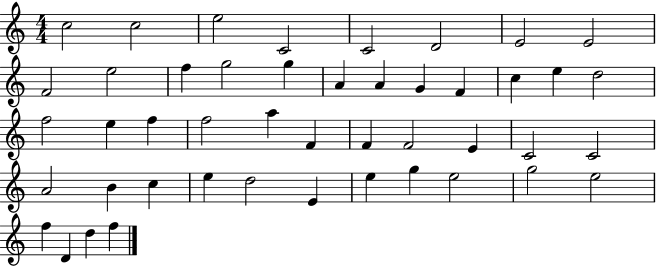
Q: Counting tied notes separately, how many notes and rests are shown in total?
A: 46